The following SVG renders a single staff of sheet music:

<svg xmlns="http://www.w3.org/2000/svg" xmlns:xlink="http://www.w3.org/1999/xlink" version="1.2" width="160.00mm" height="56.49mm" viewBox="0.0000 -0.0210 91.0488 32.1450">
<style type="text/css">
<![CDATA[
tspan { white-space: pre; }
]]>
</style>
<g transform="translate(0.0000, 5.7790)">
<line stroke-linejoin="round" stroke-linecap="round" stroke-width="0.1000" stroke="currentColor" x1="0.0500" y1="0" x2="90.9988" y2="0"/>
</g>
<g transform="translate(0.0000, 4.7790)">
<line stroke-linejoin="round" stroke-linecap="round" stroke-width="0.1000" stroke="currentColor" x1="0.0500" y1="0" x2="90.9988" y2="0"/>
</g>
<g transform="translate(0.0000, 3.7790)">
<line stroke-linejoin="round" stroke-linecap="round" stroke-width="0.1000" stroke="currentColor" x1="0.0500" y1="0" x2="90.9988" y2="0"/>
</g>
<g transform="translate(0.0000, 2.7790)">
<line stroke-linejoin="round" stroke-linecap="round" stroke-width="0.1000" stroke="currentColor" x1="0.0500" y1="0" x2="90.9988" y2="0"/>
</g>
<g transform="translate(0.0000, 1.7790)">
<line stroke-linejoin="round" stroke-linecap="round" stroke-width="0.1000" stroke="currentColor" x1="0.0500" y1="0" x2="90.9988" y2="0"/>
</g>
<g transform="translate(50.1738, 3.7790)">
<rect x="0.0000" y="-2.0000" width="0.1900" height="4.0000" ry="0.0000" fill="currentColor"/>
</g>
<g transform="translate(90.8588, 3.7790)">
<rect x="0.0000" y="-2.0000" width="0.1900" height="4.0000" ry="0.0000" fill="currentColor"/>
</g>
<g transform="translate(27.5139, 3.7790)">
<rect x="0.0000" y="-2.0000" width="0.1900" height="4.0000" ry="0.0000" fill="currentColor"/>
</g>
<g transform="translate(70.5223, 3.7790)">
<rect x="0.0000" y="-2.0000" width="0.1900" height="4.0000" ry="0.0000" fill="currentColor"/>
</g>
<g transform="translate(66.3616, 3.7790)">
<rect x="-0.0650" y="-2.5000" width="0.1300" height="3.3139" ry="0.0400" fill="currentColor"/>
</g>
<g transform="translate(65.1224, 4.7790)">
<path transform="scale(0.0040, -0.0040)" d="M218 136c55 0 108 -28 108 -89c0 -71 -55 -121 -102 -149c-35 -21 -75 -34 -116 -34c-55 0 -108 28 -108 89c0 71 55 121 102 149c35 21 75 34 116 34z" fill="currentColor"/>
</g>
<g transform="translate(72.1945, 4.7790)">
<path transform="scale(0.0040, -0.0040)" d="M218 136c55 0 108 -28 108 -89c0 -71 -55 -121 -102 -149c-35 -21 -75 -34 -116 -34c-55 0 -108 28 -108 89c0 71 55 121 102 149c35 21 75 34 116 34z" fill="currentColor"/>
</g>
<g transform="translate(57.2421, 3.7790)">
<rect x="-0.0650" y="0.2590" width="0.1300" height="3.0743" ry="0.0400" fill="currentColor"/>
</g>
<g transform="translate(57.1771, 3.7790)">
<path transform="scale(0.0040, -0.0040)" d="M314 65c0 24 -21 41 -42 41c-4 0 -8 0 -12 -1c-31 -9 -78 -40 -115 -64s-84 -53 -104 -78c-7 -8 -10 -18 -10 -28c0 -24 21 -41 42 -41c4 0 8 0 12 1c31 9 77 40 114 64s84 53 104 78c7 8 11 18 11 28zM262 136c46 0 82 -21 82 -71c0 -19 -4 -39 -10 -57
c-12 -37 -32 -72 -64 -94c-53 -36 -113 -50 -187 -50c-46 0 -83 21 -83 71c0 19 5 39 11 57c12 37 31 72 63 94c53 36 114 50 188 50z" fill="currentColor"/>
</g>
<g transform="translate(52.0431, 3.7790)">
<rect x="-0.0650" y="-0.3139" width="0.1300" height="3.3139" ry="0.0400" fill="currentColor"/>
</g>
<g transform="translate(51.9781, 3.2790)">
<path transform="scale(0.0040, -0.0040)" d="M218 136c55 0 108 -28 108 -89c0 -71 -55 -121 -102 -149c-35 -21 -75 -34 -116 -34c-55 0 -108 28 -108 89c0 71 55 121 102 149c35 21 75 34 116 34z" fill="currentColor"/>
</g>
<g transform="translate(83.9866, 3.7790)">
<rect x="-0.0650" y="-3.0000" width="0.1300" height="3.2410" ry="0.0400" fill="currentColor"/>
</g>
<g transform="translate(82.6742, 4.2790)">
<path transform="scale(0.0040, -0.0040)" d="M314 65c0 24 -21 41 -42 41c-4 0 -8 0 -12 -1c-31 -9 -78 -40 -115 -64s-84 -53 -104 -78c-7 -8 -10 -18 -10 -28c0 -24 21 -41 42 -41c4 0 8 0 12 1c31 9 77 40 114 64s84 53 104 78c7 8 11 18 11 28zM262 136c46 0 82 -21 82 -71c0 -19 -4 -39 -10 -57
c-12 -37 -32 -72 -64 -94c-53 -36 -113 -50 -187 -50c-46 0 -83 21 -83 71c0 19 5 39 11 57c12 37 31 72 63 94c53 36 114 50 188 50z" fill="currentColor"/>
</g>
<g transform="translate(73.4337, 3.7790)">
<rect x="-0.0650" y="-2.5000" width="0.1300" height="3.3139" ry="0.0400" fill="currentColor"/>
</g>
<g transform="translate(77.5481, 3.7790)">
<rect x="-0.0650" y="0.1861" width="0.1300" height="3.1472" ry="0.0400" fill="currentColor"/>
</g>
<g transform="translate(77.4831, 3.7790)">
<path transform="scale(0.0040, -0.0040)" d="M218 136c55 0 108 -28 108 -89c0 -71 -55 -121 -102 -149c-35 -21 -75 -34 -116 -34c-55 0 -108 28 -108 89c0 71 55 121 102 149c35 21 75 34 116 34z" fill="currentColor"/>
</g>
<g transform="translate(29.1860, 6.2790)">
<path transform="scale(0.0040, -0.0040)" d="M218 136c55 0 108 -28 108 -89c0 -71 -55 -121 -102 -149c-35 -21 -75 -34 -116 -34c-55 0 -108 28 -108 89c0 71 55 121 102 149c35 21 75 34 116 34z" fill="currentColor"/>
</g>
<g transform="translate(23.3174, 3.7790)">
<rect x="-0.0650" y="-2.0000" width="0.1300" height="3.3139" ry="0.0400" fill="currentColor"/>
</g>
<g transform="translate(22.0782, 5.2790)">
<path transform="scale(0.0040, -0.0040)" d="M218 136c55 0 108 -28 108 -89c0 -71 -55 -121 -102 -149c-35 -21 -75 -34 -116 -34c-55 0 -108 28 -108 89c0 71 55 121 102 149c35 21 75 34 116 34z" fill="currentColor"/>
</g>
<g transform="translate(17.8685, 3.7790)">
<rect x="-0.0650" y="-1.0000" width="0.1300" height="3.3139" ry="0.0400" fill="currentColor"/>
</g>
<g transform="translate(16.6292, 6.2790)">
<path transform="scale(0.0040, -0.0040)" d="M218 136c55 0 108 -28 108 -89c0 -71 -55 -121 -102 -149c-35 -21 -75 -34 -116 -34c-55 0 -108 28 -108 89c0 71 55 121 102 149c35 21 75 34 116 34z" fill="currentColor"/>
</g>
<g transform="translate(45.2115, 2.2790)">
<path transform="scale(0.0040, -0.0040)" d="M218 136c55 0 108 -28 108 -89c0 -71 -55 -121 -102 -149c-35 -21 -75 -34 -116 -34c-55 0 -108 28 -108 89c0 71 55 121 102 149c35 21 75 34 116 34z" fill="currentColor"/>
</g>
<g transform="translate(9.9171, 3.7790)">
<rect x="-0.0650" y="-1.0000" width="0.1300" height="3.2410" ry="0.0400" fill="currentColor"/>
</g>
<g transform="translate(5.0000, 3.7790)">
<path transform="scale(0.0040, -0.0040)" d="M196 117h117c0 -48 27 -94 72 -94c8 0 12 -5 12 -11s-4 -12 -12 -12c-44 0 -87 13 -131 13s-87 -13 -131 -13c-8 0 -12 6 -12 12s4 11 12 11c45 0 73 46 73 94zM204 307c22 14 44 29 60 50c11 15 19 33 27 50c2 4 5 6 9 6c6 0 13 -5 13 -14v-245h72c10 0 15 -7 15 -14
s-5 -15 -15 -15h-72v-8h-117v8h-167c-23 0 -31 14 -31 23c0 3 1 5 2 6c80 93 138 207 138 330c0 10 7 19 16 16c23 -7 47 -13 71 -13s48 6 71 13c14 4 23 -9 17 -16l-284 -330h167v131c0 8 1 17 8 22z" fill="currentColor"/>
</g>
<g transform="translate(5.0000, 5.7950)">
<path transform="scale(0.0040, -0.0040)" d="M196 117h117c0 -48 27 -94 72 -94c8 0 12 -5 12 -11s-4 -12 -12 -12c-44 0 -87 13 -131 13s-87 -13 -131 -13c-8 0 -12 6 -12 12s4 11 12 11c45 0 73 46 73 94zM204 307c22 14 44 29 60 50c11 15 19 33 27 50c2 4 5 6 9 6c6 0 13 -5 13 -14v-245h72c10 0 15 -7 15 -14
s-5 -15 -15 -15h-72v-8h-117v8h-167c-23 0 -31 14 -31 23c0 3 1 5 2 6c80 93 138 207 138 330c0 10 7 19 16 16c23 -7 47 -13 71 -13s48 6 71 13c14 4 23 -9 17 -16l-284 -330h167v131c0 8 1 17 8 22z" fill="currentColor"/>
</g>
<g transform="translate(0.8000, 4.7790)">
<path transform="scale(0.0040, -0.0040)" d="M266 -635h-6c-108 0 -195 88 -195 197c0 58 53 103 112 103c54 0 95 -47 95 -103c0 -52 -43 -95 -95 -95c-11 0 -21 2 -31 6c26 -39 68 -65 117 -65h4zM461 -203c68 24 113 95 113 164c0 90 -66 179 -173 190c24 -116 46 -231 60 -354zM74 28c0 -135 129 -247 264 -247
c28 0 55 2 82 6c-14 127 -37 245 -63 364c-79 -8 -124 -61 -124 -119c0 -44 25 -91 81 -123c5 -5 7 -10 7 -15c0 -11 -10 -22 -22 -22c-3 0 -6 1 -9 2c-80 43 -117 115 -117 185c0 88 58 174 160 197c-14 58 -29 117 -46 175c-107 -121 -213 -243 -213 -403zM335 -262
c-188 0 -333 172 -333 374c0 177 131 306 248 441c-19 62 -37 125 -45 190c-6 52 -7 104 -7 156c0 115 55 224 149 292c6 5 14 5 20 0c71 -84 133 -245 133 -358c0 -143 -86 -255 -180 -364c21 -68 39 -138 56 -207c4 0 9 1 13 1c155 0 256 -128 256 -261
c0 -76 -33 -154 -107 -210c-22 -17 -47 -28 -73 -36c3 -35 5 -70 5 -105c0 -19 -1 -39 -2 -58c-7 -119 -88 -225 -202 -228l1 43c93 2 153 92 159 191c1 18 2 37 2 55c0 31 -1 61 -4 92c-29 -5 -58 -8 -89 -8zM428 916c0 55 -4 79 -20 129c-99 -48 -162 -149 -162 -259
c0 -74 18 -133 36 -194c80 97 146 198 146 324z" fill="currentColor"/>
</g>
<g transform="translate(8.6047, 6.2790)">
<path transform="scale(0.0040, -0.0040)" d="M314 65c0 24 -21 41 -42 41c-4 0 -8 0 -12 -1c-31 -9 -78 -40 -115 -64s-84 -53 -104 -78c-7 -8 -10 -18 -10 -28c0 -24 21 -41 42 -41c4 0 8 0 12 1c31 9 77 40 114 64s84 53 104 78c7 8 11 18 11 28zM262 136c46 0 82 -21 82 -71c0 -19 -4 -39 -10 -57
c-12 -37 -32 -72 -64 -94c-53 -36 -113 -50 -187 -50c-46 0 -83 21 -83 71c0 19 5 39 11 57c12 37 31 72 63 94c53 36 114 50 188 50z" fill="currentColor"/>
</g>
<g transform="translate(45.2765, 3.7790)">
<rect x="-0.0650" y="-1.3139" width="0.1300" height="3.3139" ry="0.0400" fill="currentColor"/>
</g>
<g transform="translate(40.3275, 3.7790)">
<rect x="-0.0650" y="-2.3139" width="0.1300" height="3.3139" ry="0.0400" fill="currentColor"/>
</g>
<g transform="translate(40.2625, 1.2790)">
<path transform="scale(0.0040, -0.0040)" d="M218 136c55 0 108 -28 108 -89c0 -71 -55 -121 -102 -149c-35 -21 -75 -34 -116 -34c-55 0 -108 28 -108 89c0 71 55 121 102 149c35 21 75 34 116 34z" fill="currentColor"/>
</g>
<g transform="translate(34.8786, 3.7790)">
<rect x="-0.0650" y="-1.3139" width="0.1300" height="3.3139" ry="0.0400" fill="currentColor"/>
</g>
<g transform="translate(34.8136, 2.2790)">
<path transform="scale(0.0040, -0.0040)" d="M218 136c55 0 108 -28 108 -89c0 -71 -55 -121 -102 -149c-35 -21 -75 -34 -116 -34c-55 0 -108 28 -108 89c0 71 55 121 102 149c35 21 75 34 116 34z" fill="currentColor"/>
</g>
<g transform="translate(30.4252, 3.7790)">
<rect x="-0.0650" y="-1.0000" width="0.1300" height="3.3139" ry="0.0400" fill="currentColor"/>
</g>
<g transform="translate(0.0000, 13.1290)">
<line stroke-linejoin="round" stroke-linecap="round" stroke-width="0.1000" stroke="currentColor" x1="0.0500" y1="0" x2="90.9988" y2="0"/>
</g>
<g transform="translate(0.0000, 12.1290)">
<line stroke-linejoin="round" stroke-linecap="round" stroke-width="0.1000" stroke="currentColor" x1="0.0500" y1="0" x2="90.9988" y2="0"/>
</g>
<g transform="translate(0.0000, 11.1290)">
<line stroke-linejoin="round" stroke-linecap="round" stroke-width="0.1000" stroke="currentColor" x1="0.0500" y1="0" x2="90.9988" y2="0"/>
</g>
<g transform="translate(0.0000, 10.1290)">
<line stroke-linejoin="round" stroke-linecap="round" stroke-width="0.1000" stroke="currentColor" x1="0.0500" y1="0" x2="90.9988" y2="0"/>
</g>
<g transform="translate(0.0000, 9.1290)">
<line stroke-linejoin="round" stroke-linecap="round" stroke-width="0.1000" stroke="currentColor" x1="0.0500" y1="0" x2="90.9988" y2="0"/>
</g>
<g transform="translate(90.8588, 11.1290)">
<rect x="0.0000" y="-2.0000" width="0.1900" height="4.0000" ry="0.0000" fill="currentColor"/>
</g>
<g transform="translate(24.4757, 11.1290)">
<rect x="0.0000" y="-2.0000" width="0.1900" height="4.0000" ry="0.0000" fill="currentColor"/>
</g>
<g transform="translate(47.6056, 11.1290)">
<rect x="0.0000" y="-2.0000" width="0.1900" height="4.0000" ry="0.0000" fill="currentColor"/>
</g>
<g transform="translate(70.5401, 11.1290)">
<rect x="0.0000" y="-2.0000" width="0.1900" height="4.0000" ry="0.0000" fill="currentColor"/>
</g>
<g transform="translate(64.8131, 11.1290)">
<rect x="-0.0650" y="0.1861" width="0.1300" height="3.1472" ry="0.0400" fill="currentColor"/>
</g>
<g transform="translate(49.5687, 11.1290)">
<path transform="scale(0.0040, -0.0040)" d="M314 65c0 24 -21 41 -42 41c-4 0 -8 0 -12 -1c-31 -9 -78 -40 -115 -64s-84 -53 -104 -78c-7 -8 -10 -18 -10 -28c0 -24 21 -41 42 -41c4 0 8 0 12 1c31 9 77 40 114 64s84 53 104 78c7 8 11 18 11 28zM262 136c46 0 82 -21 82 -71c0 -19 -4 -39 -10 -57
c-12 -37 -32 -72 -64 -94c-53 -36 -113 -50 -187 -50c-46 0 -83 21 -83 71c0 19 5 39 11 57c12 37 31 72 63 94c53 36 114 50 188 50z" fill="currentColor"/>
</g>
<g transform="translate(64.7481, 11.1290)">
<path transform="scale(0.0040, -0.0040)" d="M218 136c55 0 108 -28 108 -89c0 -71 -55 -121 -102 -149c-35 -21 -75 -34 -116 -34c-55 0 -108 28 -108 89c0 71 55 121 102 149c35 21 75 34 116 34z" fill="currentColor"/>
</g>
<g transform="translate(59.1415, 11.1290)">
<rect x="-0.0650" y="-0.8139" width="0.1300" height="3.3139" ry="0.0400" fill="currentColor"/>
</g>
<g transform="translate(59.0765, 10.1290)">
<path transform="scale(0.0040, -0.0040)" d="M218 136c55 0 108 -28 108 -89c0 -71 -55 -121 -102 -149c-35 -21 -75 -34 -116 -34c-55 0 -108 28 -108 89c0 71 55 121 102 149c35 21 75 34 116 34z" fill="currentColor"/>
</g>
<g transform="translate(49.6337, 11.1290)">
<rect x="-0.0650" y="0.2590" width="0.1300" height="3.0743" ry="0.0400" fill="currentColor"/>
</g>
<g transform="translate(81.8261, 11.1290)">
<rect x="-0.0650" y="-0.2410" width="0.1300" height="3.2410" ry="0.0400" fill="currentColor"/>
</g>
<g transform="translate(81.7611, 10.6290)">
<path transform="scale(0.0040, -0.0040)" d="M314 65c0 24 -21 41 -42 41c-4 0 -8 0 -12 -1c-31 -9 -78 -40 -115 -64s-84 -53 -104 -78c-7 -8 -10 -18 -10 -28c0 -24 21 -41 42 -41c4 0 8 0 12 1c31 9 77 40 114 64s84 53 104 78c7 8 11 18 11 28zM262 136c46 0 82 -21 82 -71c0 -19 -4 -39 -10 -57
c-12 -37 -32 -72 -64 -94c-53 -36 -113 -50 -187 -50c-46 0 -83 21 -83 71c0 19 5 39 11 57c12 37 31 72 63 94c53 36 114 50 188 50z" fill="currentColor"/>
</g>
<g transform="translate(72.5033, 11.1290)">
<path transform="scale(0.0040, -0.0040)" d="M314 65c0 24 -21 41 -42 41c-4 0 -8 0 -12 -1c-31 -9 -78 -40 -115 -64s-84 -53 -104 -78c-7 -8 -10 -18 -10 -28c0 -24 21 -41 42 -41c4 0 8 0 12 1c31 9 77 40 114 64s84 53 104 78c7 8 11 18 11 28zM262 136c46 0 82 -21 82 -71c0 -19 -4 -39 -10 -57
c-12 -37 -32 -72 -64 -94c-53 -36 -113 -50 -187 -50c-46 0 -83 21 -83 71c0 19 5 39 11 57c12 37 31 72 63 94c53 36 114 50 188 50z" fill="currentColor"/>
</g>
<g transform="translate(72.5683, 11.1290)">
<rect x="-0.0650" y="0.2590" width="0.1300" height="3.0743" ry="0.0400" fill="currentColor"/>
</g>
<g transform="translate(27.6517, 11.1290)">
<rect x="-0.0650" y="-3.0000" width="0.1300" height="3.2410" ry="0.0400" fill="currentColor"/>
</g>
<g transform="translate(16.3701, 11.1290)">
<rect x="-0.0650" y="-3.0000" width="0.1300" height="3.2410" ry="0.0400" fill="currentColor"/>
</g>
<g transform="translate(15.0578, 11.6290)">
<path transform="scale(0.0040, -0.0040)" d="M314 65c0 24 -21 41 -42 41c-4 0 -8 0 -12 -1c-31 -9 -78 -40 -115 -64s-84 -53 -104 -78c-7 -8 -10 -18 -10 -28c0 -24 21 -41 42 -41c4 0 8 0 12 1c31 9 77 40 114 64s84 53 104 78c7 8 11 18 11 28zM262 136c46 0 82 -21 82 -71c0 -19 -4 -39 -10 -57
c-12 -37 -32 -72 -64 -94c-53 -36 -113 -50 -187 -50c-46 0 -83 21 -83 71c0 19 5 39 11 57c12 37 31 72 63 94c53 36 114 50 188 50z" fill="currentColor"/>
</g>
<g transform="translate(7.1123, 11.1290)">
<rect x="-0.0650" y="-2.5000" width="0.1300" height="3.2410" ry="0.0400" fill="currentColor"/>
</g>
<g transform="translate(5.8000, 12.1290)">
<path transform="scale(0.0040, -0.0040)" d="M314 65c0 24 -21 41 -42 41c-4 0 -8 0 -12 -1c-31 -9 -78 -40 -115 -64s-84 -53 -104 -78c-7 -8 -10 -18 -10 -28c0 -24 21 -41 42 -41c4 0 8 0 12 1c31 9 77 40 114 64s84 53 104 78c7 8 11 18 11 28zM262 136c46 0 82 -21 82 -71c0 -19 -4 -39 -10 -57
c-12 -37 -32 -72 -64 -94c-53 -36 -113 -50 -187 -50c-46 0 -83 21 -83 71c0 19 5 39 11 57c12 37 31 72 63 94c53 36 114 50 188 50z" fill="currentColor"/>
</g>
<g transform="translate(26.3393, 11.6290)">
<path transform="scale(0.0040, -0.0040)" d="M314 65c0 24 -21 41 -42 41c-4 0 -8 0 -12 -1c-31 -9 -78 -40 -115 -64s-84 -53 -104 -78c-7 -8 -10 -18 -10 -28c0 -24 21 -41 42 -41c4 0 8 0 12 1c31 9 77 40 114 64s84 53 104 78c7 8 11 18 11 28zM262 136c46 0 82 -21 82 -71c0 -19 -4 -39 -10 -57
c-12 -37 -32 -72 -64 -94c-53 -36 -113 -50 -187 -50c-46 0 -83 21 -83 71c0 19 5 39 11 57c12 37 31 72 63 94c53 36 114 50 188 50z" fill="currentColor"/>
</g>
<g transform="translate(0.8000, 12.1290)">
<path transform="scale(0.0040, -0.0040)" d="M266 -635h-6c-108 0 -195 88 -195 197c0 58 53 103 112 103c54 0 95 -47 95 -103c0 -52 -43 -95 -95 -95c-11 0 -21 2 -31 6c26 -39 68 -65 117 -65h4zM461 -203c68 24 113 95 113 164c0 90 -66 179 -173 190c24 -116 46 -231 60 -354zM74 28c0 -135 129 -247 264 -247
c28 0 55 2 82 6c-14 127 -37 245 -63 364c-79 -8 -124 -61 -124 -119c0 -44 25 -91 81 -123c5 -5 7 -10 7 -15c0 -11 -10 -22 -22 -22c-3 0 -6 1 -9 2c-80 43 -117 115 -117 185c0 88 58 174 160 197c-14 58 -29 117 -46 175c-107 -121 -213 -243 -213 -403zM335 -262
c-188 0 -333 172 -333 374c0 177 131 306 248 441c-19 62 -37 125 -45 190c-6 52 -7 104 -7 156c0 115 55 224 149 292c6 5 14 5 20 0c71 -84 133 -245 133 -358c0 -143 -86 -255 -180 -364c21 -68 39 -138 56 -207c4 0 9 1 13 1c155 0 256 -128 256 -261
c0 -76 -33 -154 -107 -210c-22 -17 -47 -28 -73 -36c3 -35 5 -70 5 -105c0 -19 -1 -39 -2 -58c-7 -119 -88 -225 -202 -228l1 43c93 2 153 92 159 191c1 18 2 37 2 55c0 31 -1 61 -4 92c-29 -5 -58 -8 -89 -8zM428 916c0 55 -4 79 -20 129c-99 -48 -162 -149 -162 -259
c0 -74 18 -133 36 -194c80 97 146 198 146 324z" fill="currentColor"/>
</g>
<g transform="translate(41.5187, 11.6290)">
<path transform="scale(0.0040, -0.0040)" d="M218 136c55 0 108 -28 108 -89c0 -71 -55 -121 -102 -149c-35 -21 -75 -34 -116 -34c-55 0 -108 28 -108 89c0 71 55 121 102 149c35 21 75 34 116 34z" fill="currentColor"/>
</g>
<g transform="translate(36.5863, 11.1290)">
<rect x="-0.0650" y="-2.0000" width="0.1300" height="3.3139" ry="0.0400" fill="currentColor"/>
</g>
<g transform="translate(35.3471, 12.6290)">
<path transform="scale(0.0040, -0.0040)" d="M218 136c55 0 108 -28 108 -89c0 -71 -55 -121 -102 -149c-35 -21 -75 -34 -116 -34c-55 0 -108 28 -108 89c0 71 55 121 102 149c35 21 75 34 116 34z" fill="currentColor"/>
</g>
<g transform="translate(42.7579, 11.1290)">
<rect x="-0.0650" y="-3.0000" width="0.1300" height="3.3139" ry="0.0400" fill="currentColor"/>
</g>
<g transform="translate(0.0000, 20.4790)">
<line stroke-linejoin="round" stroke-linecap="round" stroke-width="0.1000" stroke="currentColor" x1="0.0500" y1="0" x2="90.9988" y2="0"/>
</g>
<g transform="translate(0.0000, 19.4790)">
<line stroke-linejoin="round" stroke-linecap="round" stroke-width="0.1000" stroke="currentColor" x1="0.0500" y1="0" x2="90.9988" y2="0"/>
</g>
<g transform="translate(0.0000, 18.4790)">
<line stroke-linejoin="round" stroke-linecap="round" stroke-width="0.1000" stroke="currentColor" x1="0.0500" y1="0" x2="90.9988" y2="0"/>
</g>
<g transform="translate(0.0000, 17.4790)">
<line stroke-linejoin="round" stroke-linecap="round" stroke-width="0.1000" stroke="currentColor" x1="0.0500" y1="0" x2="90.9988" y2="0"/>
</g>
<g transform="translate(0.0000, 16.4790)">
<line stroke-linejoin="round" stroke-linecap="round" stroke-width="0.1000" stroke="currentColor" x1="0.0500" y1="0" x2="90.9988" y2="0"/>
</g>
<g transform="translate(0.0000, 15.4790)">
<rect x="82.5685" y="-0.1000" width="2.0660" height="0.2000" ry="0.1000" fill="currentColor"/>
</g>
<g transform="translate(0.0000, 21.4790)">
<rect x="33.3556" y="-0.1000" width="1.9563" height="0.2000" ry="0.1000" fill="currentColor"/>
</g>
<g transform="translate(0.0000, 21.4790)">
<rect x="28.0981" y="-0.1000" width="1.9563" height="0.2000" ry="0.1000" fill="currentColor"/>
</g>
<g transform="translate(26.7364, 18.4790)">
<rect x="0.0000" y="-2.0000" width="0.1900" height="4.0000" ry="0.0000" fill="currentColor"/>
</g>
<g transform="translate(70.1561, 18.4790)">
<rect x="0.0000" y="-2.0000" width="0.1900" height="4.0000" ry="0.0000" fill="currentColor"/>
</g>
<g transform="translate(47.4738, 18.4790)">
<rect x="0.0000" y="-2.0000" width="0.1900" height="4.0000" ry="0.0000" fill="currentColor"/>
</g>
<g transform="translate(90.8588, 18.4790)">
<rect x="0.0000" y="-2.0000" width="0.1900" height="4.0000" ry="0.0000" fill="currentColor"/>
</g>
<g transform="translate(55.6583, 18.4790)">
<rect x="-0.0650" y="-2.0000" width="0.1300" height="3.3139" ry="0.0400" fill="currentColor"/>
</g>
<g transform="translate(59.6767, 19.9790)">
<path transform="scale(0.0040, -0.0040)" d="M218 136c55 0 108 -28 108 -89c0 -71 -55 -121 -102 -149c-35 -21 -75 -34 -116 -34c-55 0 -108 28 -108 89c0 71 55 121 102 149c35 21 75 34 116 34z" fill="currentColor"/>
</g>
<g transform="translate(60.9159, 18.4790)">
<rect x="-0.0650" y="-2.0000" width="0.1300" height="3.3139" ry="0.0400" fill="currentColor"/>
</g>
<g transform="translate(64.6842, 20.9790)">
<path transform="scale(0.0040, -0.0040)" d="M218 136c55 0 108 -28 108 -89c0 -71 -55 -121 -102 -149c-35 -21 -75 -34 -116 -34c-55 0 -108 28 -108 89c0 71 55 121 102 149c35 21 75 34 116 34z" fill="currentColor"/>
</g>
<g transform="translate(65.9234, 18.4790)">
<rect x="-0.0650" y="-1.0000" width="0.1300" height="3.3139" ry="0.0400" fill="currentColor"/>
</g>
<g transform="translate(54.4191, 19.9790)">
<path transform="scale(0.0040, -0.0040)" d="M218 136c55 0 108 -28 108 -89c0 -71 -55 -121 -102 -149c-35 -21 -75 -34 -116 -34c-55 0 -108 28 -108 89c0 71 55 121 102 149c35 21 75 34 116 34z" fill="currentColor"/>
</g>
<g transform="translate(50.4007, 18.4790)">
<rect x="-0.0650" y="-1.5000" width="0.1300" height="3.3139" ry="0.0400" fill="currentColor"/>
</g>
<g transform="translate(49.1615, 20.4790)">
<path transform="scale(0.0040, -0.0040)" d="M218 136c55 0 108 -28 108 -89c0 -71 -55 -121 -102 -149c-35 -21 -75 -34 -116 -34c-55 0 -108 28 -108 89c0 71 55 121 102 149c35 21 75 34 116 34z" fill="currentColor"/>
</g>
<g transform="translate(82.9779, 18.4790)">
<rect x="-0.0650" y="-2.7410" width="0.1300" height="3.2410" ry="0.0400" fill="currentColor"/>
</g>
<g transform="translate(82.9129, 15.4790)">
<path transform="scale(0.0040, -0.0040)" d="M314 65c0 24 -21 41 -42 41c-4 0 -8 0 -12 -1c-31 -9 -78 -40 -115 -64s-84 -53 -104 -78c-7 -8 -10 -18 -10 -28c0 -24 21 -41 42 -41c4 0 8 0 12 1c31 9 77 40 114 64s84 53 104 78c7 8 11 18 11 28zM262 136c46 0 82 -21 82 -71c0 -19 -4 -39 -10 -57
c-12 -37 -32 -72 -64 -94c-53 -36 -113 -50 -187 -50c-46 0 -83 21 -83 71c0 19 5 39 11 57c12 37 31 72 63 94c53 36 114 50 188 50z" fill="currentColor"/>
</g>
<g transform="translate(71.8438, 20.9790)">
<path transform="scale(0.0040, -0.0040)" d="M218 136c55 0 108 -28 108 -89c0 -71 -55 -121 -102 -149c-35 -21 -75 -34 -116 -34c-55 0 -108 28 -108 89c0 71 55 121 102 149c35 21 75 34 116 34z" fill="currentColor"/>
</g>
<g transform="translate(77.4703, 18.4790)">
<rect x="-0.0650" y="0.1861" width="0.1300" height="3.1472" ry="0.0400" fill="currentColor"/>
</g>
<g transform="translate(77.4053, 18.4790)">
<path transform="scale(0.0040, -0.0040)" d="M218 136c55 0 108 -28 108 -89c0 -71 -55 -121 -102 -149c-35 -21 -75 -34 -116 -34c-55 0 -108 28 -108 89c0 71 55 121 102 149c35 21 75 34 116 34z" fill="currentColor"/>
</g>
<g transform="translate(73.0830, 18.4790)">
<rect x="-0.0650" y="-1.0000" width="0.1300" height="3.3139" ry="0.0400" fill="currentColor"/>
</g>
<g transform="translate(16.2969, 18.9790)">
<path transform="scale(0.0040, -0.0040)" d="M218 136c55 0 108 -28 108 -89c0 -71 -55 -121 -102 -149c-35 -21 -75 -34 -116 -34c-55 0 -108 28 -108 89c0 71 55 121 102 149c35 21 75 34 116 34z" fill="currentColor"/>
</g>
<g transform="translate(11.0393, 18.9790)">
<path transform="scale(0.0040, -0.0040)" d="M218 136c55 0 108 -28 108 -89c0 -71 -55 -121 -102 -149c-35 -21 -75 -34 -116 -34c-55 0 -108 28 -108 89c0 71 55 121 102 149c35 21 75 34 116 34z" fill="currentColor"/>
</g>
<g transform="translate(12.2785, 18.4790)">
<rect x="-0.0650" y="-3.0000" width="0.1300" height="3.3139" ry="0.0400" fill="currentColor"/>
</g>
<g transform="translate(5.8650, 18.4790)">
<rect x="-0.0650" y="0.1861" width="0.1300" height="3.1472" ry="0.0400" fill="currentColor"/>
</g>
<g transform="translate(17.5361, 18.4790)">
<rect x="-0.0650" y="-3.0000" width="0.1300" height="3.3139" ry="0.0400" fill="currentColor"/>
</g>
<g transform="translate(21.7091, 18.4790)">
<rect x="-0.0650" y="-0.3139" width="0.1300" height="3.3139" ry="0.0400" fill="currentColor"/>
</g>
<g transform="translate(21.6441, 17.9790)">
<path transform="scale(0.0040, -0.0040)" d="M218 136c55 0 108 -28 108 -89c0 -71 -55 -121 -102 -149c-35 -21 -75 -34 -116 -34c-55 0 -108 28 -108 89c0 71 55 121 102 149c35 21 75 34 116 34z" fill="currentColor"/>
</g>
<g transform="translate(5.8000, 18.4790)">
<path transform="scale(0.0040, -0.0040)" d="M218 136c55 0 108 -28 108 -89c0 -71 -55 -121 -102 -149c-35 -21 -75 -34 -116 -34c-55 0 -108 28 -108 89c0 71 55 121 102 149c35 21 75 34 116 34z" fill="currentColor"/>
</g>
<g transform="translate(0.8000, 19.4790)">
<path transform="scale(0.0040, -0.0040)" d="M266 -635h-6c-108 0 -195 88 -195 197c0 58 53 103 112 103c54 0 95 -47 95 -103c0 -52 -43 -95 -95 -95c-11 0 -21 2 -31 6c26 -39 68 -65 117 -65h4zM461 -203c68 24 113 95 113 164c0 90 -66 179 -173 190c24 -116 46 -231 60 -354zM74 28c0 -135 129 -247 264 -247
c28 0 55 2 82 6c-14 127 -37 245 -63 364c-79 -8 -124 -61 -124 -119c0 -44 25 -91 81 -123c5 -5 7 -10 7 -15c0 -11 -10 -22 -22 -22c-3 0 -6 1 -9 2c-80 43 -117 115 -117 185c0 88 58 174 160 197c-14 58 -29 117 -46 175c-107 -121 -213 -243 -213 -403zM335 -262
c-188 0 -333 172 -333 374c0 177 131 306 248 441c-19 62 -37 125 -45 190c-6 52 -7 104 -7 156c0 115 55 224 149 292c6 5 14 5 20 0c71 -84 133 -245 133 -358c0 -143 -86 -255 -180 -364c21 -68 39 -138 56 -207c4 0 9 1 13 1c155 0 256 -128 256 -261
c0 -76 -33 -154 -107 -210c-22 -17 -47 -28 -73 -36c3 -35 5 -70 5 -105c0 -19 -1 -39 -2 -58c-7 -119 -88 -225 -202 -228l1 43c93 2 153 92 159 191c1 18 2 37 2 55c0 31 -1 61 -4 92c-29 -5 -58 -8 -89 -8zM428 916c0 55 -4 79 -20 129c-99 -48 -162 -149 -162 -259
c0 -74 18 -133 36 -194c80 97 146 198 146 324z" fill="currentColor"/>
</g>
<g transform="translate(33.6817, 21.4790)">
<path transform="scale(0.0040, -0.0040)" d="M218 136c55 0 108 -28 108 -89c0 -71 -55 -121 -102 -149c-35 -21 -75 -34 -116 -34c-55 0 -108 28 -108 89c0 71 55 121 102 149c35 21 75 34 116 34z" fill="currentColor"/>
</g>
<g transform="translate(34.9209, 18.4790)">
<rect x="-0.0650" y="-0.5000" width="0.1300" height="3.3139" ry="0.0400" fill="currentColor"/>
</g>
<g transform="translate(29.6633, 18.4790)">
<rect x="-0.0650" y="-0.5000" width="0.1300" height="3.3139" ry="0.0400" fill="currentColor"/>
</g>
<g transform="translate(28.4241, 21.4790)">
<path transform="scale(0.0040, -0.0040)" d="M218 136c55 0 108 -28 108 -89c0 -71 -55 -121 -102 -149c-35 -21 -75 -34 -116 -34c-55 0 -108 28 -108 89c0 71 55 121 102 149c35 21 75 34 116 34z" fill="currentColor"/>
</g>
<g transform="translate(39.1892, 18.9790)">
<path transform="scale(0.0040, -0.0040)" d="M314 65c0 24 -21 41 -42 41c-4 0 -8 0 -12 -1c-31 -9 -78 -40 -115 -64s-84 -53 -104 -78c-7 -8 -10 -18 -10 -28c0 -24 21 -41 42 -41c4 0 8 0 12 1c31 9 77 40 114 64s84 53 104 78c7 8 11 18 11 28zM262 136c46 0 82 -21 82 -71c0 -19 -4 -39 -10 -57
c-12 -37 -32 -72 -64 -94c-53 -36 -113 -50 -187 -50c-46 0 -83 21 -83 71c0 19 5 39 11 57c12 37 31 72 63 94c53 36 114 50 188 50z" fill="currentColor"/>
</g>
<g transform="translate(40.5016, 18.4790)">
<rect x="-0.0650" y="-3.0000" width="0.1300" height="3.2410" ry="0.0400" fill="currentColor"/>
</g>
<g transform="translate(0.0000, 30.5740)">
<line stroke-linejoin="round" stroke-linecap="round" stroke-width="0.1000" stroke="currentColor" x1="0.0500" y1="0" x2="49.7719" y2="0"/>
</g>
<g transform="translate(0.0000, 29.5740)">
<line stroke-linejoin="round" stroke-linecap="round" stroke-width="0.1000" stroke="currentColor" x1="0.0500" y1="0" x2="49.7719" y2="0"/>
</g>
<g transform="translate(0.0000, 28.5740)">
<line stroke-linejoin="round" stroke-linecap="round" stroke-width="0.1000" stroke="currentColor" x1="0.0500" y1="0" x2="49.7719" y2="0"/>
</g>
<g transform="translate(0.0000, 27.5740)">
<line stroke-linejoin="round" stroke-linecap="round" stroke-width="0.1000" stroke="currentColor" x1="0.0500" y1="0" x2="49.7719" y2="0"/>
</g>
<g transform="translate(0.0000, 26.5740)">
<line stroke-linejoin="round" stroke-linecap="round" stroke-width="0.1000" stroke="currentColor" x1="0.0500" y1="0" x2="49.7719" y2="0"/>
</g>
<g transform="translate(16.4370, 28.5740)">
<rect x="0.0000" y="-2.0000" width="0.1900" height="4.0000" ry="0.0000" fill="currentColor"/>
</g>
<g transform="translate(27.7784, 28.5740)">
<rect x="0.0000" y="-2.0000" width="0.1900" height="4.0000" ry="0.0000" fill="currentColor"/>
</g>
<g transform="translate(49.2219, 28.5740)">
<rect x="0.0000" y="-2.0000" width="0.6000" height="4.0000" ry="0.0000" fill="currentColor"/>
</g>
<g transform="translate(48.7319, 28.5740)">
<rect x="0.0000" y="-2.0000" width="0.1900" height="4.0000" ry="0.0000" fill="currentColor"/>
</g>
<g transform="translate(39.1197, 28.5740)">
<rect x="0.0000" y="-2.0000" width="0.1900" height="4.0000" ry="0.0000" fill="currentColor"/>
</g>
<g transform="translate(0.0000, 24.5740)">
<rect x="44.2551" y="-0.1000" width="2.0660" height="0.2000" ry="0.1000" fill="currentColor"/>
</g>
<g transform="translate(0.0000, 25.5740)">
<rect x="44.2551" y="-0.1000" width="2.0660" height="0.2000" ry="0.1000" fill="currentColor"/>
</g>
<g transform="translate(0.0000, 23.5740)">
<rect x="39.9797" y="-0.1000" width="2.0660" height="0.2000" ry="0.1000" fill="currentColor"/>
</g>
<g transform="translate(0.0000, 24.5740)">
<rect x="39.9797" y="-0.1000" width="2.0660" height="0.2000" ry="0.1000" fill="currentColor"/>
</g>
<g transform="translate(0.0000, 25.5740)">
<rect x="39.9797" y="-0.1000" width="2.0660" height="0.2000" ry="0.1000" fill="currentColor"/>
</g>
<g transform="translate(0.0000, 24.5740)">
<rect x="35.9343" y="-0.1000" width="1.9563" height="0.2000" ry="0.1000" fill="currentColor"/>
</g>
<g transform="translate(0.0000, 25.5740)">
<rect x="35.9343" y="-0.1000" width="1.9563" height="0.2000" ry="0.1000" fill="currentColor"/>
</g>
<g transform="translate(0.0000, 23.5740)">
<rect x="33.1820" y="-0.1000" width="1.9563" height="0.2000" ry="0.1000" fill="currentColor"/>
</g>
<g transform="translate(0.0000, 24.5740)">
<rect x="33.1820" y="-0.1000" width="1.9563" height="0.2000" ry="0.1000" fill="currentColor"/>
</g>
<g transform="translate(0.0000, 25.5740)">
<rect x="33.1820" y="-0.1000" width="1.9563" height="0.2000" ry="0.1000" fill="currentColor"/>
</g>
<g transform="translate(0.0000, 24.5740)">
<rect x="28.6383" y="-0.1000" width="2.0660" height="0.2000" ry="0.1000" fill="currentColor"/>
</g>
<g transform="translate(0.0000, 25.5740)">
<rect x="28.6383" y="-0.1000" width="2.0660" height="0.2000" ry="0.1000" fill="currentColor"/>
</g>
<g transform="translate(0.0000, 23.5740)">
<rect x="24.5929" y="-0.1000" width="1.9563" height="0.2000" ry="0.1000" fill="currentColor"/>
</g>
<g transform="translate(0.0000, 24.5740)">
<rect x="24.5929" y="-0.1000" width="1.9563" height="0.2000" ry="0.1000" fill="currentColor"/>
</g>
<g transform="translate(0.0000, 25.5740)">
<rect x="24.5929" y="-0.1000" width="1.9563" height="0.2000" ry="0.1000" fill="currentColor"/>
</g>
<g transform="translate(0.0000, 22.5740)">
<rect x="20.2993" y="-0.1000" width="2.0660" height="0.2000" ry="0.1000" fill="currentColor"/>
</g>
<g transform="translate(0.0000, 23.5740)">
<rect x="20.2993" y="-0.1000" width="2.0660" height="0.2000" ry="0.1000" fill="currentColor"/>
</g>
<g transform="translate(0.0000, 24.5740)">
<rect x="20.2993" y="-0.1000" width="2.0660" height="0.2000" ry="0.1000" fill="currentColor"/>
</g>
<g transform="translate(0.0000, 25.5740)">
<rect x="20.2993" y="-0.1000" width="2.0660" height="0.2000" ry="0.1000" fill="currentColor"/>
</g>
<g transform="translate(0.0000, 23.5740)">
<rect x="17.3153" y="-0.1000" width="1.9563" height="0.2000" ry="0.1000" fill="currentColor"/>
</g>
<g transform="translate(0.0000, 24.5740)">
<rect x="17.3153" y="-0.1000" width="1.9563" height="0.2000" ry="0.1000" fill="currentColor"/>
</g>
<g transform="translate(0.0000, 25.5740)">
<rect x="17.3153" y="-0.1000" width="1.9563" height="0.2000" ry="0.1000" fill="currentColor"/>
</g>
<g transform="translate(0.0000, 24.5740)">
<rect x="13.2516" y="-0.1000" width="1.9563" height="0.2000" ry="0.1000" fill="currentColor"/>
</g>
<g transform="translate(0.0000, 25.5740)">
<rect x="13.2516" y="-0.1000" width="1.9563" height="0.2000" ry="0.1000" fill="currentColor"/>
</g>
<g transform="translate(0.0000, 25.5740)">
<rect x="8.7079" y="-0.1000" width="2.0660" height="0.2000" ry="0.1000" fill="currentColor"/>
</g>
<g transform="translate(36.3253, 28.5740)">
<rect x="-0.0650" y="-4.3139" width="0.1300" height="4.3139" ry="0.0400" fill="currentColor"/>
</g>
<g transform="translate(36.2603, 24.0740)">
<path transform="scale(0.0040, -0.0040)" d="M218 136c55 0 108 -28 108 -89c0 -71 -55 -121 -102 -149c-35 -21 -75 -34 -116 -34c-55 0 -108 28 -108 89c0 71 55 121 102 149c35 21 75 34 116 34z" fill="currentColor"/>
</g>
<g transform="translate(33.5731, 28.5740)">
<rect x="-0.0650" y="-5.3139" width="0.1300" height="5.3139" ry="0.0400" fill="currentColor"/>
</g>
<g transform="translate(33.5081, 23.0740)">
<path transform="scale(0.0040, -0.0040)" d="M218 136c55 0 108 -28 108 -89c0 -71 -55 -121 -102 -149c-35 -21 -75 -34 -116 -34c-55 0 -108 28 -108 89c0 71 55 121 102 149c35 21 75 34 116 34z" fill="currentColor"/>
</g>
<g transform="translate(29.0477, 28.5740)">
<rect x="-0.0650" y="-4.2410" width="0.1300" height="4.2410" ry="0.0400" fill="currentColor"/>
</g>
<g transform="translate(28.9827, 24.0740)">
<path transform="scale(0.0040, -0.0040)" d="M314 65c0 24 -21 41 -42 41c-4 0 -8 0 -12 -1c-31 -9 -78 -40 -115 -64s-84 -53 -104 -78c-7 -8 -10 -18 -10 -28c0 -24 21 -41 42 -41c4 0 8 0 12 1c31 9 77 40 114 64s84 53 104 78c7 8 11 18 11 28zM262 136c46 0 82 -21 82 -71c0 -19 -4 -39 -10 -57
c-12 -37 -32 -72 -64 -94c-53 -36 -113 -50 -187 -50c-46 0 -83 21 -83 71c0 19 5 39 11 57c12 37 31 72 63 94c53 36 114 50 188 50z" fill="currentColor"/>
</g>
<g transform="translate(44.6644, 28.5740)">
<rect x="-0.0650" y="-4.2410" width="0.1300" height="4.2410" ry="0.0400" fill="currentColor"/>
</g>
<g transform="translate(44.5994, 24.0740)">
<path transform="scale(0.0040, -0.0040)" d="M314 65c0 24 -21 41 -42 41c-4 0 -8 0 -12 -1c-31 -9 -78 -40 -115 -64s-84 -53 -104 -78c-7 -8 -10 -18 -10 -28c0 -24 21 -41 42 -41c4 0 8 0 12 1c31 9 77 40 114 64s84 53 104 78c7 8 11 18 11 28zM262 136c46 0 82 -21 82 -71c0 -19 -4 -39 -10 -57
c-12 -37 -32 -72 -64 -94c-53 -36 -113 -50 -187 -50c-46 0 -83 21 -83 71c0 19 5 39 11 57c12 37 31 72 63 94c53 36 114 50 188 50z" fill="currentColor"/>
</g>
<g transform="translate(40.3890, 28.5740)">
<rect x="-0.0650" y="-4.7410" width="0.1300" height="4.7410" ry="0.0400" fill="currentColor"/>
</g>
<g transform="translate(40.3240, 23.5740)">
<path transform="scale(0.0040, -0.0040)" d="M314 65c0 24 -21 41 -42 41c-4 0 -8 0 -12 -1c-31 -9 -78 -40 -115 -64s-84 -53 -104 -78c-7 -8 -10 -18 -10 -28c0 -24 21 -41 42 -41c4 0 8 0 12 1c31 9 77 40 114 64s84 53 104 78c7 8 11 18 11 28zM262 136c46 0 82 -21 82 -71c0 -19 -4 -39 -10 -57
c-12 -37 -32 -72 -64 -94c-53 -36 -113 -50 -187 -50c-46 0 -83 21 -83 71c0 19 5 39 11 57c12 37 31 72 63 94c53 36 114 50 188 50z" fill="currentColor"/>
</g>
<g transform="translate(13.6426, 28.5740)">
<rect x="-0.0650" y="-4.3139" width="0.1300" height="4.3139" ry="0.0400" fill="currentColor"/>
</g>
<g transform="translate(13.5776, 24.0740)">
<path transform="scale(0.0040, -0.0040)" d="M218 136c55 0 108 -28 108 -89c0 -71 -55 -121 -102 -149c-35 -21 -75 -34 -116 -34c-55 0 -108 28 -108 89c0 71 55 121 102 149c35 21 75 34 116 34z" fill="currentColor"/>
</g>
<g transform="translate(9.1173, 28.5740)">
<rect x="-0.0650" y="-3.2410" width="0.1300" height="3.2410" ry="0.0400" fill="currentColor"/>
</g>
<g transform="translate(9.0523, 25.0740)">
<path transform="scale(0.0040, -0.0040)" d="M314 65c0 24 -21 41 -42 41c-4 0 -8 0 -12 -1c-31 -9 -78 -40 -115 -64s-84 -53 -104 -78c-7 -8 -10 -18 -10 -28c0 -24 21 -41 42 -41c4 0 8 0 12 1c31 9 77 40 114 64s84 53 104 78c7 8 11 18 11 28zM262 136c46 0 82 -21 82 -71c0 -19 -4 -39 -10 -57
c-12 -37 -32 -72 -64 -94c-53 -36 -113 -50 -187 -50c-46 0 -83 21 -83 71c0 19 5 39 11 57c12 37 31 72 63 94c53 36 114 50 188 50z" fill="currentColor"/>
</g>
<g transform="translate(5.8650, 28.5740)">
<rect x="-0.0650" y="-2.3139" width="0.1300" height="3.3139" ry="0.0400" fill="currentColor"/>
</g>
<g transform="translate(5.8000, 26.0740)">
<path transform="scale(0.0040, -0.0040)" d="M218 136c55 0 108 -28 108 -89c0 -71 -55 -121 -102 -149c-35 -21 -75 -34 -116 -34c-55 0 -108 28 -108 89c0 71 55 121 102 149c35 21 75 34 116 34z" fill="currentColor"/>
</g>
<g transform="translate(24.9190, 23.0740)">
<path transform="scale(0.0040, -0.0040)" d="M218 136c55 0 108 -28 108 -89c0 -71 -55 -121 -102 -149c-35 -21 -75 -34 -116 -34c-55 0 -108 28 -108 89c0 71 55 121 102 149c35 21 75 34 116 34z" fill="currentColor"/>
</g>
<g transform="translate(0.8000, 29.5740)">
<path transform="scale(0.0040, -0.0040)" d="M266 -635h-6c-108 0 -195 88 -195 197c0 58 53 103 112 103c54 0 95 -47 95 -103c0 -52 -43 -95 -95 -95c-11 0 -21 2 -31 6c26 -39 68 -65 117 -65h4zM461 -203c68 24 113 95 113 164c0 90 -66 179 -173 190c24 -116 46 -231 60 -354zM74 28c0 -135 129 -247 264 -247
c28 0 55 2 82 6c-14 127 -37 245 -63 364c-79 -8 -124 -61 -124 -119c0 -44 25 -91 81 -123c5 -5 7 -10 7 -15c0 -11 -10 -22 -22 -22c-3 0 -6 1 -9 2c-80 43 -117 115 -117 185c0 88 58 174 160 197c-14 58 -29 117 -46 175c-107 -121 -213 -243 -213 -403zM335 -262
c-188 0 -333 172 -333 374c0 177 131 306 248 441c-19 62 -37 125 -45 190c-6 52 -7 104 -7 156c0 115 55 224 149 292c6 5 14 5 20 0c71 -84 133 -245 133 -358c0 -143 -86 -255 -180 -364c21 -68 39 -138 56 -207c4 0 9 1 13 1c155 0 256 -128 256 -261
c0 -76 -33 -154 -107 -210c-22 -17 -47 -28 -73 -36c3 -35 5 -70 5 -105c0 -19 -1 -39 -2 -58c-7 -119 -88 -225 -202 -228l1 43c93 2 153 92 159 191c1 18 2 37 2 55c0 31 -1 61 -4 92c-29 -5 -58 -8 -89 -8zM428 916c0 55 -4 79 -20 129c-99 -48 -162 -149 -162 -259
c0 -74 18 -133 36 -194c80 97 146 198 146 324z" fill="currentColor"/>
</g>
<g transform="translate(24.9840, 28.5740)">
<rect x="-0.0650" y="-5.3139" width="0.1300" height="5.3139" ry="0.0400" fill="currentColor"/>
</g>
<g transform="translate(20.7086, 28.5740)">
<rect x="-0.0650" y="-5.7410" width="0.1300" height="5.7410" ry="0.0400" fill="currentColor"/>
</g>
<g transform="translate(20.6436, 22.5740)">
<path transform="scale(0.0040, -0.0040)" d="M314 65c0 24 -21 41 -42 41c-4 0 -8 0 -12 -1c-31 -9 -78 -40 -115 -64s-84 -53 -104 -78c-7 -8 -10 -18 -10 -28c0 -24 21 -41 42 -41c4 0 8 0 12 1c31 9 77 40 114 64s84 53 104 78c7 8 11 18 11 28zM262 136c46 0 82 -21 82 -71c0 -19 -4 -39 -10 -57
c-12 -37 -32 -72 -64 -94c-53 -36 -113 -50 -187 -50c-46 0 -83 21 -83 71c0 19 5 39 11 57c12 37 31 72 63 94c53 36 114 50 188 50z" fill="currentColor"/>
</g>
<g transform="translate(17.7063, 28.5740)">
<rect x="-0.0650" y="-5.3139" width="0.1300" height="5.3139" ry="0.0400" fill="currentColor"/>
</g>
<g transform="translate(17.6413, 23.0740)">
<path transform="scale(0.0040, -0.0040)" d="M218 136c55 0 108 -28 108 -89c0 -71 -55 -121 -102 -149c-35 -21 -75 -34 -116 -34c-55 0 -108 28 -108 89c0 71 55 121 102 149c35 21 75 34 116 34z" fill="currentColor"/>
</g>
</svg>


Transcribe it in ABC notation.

X:1
T:
M:4/4
L:1/8
K:C
D4 D2 F2 | D2 e2 g2 e2 | c2 B4 G2 | G2 B2 A4 |
G4 A4 | A4 F2 A2 | B4 d2 B2 | B4 c4 |
B2 A2 A2 c2 | C2 C2 A4 | E2 F2 F2 D2 | D2 B2 a4 |
g2 b4 d'2 | f'2 g'4 f'2 | d'4 f'2 d'2 | e'4 d'4 |]